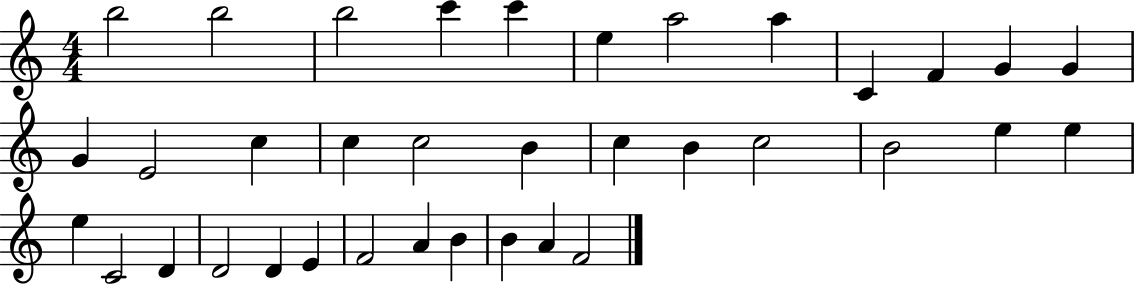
{
  \clef treble
  \numericTimeSignature
  \time 4/4
  \key c \major
  b''2 b''2 | b''2 c'''4 c'''4 | e''4 a''2 a''4 | c'4 f'4 g'4 g'4 | \break g'4 e'2 c''4 | c''4 c''2 b'4 | c''4 b'4 c''2 | b'2 e''4 e''4 | \break e''4 c'2 d'4 | d'2 d'4 e'4 | f'2 a'4 b'4 | b'4 a'4 f'2 | \break \bar "|."
}